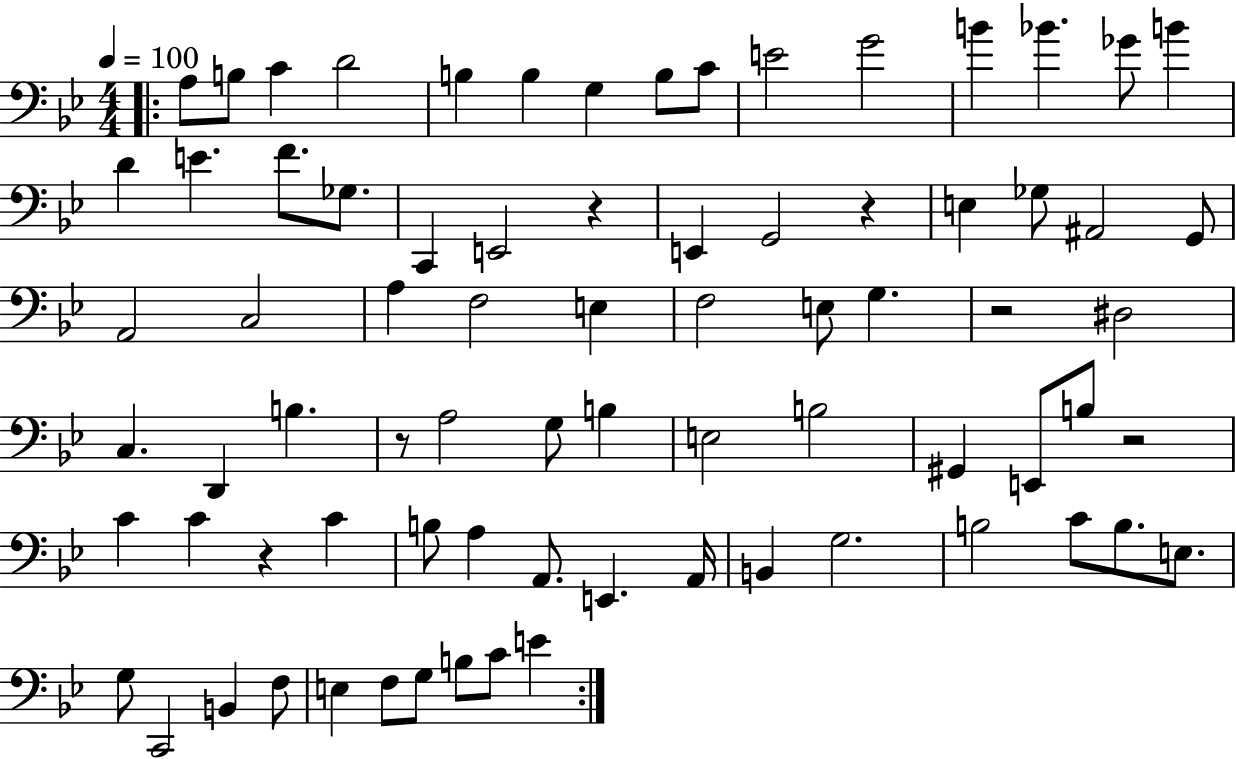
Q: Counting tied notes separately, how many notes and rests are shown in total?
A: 77